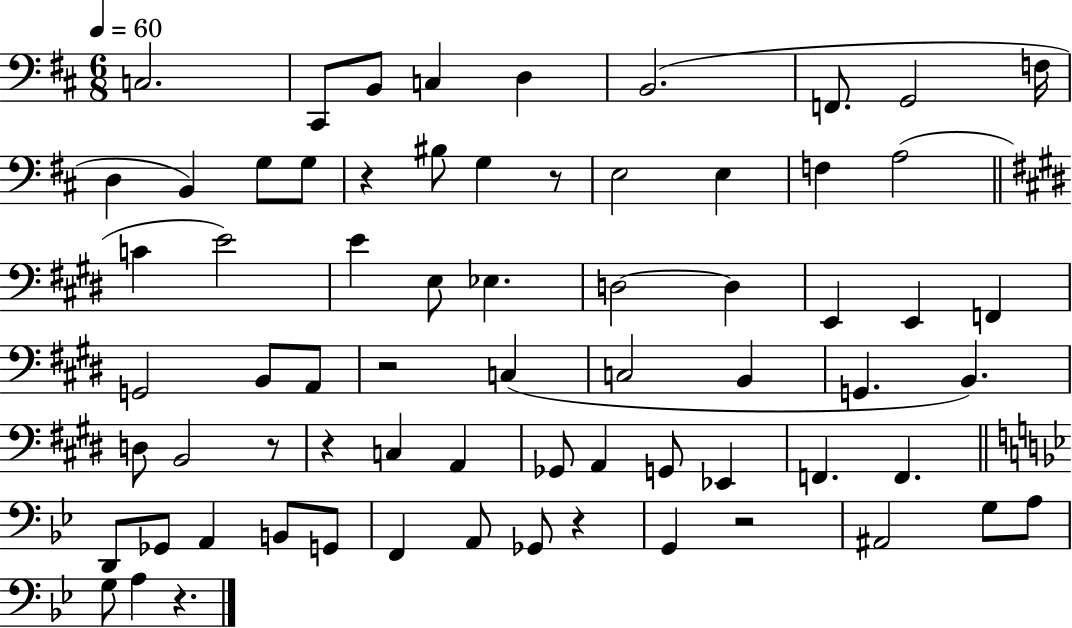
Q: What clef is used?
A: bass